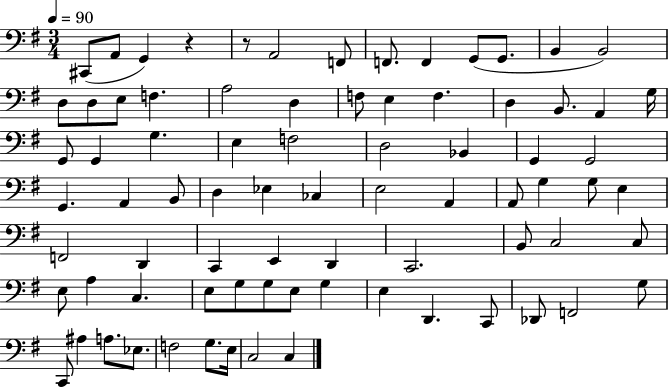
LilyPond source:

{
  \clef bass
  \numericTimeSignature
  \time 3/4
  \key g \major
  \tempo 4 = 90
  cis,8( a,8 g,4) r4 | r8 a,2 f,8 | f,8. f,4 g,8( g,8. | b,4 b,2) | \break d8 d8 e8 f4. | a2 d4 | f8 e4 f4. | d4 b,8. a,4 g16 | \break g,8 g,4 g4. | e4 f2 | d2 bes,4 | g,4 g,2 | \break g,4. a,4 b,8 | d4 ees4 ces4 | e2 a,4 | a,8 g4 g8 e4 | \break f,2 d,4 | c,4 e,4 d,4 | c,2. | b,8 c2 c8 | \break e8 a4 c4. | e8 g8 g8 e8 g4 | e4 d,4. c,8 | des,8 f,2 g8 | \break c,8 ais4 a8. ees8. | f2 g8. e16 | c2 c4 | \bar "|."
}